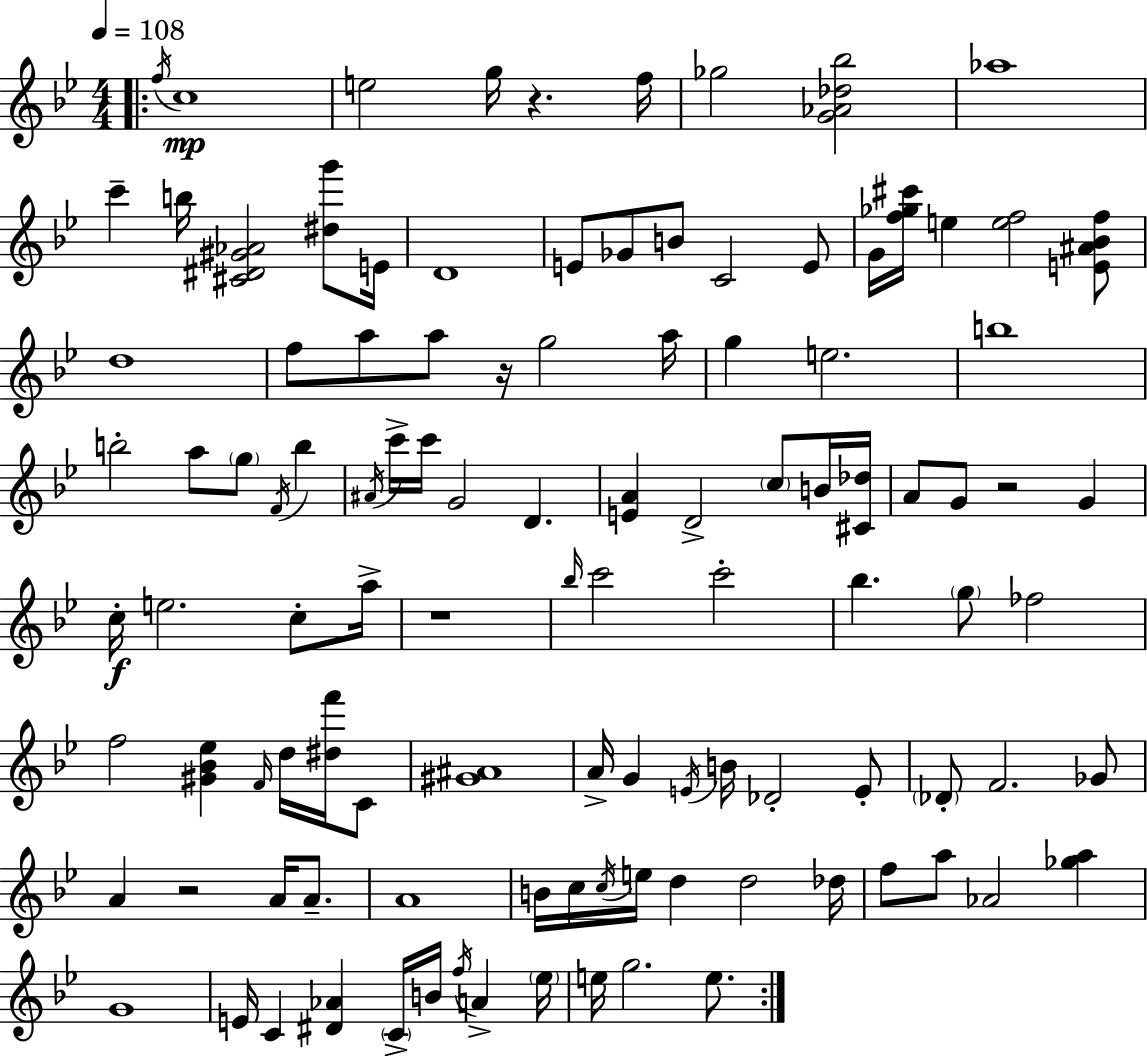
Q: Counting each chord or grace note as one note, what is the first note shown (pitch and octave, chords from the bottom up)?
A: F5